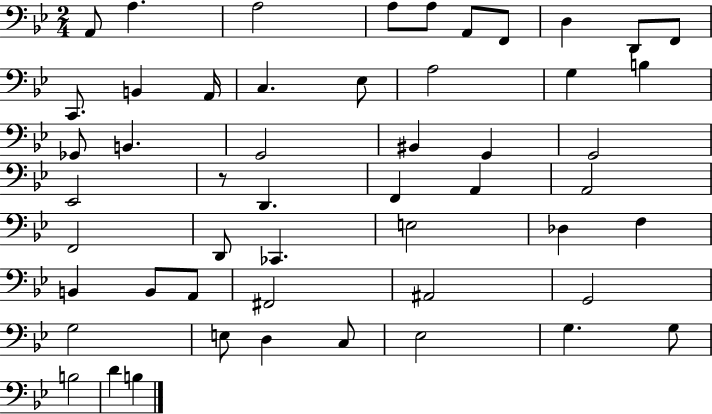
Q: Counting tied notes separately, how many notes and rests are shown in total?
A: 52